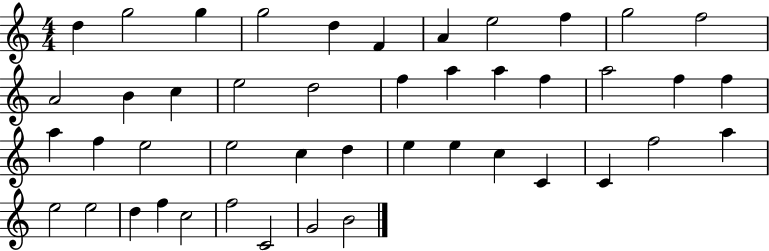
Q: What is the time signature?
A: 4/4